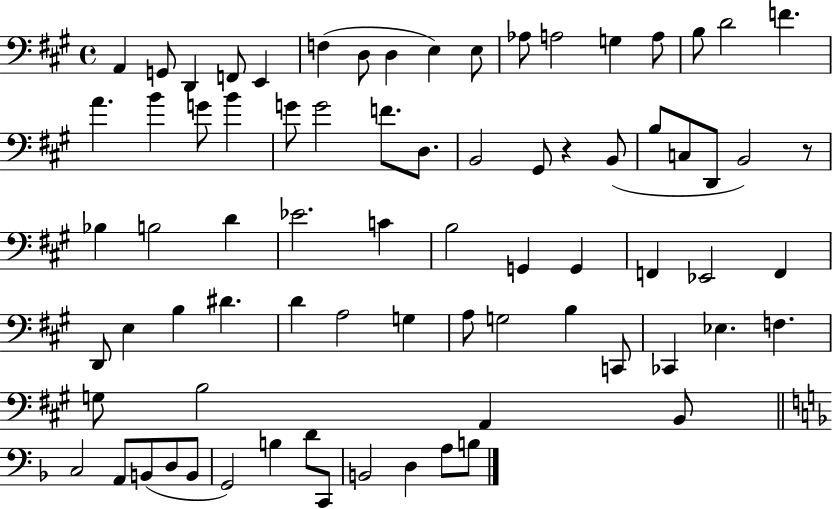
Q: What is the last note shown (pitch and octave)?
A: B3